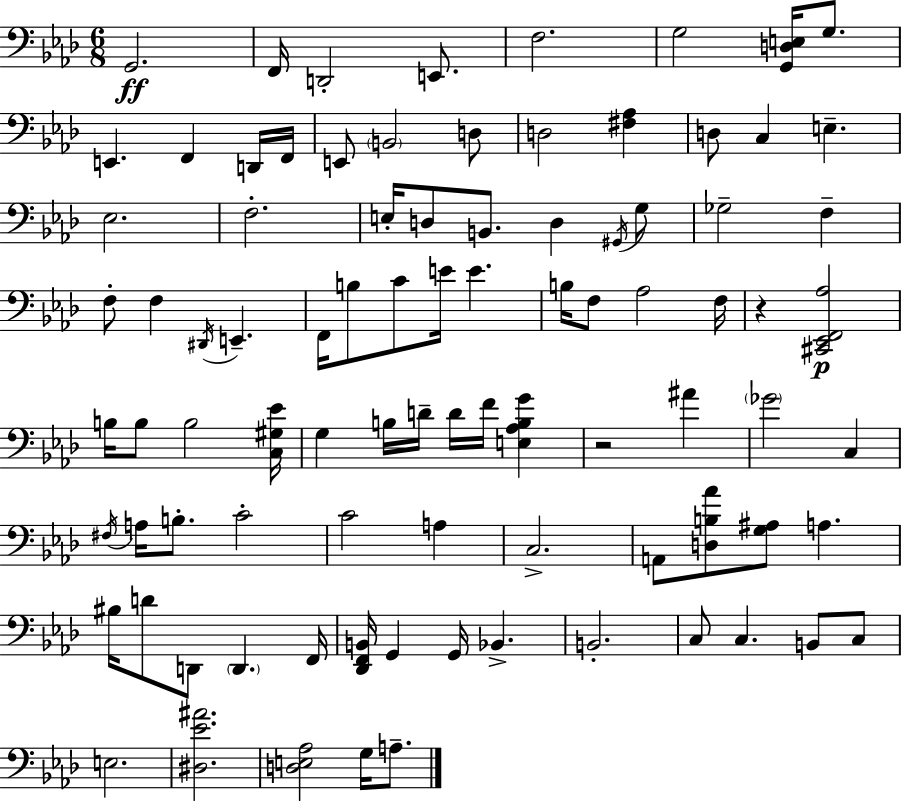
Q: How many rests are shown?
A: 2